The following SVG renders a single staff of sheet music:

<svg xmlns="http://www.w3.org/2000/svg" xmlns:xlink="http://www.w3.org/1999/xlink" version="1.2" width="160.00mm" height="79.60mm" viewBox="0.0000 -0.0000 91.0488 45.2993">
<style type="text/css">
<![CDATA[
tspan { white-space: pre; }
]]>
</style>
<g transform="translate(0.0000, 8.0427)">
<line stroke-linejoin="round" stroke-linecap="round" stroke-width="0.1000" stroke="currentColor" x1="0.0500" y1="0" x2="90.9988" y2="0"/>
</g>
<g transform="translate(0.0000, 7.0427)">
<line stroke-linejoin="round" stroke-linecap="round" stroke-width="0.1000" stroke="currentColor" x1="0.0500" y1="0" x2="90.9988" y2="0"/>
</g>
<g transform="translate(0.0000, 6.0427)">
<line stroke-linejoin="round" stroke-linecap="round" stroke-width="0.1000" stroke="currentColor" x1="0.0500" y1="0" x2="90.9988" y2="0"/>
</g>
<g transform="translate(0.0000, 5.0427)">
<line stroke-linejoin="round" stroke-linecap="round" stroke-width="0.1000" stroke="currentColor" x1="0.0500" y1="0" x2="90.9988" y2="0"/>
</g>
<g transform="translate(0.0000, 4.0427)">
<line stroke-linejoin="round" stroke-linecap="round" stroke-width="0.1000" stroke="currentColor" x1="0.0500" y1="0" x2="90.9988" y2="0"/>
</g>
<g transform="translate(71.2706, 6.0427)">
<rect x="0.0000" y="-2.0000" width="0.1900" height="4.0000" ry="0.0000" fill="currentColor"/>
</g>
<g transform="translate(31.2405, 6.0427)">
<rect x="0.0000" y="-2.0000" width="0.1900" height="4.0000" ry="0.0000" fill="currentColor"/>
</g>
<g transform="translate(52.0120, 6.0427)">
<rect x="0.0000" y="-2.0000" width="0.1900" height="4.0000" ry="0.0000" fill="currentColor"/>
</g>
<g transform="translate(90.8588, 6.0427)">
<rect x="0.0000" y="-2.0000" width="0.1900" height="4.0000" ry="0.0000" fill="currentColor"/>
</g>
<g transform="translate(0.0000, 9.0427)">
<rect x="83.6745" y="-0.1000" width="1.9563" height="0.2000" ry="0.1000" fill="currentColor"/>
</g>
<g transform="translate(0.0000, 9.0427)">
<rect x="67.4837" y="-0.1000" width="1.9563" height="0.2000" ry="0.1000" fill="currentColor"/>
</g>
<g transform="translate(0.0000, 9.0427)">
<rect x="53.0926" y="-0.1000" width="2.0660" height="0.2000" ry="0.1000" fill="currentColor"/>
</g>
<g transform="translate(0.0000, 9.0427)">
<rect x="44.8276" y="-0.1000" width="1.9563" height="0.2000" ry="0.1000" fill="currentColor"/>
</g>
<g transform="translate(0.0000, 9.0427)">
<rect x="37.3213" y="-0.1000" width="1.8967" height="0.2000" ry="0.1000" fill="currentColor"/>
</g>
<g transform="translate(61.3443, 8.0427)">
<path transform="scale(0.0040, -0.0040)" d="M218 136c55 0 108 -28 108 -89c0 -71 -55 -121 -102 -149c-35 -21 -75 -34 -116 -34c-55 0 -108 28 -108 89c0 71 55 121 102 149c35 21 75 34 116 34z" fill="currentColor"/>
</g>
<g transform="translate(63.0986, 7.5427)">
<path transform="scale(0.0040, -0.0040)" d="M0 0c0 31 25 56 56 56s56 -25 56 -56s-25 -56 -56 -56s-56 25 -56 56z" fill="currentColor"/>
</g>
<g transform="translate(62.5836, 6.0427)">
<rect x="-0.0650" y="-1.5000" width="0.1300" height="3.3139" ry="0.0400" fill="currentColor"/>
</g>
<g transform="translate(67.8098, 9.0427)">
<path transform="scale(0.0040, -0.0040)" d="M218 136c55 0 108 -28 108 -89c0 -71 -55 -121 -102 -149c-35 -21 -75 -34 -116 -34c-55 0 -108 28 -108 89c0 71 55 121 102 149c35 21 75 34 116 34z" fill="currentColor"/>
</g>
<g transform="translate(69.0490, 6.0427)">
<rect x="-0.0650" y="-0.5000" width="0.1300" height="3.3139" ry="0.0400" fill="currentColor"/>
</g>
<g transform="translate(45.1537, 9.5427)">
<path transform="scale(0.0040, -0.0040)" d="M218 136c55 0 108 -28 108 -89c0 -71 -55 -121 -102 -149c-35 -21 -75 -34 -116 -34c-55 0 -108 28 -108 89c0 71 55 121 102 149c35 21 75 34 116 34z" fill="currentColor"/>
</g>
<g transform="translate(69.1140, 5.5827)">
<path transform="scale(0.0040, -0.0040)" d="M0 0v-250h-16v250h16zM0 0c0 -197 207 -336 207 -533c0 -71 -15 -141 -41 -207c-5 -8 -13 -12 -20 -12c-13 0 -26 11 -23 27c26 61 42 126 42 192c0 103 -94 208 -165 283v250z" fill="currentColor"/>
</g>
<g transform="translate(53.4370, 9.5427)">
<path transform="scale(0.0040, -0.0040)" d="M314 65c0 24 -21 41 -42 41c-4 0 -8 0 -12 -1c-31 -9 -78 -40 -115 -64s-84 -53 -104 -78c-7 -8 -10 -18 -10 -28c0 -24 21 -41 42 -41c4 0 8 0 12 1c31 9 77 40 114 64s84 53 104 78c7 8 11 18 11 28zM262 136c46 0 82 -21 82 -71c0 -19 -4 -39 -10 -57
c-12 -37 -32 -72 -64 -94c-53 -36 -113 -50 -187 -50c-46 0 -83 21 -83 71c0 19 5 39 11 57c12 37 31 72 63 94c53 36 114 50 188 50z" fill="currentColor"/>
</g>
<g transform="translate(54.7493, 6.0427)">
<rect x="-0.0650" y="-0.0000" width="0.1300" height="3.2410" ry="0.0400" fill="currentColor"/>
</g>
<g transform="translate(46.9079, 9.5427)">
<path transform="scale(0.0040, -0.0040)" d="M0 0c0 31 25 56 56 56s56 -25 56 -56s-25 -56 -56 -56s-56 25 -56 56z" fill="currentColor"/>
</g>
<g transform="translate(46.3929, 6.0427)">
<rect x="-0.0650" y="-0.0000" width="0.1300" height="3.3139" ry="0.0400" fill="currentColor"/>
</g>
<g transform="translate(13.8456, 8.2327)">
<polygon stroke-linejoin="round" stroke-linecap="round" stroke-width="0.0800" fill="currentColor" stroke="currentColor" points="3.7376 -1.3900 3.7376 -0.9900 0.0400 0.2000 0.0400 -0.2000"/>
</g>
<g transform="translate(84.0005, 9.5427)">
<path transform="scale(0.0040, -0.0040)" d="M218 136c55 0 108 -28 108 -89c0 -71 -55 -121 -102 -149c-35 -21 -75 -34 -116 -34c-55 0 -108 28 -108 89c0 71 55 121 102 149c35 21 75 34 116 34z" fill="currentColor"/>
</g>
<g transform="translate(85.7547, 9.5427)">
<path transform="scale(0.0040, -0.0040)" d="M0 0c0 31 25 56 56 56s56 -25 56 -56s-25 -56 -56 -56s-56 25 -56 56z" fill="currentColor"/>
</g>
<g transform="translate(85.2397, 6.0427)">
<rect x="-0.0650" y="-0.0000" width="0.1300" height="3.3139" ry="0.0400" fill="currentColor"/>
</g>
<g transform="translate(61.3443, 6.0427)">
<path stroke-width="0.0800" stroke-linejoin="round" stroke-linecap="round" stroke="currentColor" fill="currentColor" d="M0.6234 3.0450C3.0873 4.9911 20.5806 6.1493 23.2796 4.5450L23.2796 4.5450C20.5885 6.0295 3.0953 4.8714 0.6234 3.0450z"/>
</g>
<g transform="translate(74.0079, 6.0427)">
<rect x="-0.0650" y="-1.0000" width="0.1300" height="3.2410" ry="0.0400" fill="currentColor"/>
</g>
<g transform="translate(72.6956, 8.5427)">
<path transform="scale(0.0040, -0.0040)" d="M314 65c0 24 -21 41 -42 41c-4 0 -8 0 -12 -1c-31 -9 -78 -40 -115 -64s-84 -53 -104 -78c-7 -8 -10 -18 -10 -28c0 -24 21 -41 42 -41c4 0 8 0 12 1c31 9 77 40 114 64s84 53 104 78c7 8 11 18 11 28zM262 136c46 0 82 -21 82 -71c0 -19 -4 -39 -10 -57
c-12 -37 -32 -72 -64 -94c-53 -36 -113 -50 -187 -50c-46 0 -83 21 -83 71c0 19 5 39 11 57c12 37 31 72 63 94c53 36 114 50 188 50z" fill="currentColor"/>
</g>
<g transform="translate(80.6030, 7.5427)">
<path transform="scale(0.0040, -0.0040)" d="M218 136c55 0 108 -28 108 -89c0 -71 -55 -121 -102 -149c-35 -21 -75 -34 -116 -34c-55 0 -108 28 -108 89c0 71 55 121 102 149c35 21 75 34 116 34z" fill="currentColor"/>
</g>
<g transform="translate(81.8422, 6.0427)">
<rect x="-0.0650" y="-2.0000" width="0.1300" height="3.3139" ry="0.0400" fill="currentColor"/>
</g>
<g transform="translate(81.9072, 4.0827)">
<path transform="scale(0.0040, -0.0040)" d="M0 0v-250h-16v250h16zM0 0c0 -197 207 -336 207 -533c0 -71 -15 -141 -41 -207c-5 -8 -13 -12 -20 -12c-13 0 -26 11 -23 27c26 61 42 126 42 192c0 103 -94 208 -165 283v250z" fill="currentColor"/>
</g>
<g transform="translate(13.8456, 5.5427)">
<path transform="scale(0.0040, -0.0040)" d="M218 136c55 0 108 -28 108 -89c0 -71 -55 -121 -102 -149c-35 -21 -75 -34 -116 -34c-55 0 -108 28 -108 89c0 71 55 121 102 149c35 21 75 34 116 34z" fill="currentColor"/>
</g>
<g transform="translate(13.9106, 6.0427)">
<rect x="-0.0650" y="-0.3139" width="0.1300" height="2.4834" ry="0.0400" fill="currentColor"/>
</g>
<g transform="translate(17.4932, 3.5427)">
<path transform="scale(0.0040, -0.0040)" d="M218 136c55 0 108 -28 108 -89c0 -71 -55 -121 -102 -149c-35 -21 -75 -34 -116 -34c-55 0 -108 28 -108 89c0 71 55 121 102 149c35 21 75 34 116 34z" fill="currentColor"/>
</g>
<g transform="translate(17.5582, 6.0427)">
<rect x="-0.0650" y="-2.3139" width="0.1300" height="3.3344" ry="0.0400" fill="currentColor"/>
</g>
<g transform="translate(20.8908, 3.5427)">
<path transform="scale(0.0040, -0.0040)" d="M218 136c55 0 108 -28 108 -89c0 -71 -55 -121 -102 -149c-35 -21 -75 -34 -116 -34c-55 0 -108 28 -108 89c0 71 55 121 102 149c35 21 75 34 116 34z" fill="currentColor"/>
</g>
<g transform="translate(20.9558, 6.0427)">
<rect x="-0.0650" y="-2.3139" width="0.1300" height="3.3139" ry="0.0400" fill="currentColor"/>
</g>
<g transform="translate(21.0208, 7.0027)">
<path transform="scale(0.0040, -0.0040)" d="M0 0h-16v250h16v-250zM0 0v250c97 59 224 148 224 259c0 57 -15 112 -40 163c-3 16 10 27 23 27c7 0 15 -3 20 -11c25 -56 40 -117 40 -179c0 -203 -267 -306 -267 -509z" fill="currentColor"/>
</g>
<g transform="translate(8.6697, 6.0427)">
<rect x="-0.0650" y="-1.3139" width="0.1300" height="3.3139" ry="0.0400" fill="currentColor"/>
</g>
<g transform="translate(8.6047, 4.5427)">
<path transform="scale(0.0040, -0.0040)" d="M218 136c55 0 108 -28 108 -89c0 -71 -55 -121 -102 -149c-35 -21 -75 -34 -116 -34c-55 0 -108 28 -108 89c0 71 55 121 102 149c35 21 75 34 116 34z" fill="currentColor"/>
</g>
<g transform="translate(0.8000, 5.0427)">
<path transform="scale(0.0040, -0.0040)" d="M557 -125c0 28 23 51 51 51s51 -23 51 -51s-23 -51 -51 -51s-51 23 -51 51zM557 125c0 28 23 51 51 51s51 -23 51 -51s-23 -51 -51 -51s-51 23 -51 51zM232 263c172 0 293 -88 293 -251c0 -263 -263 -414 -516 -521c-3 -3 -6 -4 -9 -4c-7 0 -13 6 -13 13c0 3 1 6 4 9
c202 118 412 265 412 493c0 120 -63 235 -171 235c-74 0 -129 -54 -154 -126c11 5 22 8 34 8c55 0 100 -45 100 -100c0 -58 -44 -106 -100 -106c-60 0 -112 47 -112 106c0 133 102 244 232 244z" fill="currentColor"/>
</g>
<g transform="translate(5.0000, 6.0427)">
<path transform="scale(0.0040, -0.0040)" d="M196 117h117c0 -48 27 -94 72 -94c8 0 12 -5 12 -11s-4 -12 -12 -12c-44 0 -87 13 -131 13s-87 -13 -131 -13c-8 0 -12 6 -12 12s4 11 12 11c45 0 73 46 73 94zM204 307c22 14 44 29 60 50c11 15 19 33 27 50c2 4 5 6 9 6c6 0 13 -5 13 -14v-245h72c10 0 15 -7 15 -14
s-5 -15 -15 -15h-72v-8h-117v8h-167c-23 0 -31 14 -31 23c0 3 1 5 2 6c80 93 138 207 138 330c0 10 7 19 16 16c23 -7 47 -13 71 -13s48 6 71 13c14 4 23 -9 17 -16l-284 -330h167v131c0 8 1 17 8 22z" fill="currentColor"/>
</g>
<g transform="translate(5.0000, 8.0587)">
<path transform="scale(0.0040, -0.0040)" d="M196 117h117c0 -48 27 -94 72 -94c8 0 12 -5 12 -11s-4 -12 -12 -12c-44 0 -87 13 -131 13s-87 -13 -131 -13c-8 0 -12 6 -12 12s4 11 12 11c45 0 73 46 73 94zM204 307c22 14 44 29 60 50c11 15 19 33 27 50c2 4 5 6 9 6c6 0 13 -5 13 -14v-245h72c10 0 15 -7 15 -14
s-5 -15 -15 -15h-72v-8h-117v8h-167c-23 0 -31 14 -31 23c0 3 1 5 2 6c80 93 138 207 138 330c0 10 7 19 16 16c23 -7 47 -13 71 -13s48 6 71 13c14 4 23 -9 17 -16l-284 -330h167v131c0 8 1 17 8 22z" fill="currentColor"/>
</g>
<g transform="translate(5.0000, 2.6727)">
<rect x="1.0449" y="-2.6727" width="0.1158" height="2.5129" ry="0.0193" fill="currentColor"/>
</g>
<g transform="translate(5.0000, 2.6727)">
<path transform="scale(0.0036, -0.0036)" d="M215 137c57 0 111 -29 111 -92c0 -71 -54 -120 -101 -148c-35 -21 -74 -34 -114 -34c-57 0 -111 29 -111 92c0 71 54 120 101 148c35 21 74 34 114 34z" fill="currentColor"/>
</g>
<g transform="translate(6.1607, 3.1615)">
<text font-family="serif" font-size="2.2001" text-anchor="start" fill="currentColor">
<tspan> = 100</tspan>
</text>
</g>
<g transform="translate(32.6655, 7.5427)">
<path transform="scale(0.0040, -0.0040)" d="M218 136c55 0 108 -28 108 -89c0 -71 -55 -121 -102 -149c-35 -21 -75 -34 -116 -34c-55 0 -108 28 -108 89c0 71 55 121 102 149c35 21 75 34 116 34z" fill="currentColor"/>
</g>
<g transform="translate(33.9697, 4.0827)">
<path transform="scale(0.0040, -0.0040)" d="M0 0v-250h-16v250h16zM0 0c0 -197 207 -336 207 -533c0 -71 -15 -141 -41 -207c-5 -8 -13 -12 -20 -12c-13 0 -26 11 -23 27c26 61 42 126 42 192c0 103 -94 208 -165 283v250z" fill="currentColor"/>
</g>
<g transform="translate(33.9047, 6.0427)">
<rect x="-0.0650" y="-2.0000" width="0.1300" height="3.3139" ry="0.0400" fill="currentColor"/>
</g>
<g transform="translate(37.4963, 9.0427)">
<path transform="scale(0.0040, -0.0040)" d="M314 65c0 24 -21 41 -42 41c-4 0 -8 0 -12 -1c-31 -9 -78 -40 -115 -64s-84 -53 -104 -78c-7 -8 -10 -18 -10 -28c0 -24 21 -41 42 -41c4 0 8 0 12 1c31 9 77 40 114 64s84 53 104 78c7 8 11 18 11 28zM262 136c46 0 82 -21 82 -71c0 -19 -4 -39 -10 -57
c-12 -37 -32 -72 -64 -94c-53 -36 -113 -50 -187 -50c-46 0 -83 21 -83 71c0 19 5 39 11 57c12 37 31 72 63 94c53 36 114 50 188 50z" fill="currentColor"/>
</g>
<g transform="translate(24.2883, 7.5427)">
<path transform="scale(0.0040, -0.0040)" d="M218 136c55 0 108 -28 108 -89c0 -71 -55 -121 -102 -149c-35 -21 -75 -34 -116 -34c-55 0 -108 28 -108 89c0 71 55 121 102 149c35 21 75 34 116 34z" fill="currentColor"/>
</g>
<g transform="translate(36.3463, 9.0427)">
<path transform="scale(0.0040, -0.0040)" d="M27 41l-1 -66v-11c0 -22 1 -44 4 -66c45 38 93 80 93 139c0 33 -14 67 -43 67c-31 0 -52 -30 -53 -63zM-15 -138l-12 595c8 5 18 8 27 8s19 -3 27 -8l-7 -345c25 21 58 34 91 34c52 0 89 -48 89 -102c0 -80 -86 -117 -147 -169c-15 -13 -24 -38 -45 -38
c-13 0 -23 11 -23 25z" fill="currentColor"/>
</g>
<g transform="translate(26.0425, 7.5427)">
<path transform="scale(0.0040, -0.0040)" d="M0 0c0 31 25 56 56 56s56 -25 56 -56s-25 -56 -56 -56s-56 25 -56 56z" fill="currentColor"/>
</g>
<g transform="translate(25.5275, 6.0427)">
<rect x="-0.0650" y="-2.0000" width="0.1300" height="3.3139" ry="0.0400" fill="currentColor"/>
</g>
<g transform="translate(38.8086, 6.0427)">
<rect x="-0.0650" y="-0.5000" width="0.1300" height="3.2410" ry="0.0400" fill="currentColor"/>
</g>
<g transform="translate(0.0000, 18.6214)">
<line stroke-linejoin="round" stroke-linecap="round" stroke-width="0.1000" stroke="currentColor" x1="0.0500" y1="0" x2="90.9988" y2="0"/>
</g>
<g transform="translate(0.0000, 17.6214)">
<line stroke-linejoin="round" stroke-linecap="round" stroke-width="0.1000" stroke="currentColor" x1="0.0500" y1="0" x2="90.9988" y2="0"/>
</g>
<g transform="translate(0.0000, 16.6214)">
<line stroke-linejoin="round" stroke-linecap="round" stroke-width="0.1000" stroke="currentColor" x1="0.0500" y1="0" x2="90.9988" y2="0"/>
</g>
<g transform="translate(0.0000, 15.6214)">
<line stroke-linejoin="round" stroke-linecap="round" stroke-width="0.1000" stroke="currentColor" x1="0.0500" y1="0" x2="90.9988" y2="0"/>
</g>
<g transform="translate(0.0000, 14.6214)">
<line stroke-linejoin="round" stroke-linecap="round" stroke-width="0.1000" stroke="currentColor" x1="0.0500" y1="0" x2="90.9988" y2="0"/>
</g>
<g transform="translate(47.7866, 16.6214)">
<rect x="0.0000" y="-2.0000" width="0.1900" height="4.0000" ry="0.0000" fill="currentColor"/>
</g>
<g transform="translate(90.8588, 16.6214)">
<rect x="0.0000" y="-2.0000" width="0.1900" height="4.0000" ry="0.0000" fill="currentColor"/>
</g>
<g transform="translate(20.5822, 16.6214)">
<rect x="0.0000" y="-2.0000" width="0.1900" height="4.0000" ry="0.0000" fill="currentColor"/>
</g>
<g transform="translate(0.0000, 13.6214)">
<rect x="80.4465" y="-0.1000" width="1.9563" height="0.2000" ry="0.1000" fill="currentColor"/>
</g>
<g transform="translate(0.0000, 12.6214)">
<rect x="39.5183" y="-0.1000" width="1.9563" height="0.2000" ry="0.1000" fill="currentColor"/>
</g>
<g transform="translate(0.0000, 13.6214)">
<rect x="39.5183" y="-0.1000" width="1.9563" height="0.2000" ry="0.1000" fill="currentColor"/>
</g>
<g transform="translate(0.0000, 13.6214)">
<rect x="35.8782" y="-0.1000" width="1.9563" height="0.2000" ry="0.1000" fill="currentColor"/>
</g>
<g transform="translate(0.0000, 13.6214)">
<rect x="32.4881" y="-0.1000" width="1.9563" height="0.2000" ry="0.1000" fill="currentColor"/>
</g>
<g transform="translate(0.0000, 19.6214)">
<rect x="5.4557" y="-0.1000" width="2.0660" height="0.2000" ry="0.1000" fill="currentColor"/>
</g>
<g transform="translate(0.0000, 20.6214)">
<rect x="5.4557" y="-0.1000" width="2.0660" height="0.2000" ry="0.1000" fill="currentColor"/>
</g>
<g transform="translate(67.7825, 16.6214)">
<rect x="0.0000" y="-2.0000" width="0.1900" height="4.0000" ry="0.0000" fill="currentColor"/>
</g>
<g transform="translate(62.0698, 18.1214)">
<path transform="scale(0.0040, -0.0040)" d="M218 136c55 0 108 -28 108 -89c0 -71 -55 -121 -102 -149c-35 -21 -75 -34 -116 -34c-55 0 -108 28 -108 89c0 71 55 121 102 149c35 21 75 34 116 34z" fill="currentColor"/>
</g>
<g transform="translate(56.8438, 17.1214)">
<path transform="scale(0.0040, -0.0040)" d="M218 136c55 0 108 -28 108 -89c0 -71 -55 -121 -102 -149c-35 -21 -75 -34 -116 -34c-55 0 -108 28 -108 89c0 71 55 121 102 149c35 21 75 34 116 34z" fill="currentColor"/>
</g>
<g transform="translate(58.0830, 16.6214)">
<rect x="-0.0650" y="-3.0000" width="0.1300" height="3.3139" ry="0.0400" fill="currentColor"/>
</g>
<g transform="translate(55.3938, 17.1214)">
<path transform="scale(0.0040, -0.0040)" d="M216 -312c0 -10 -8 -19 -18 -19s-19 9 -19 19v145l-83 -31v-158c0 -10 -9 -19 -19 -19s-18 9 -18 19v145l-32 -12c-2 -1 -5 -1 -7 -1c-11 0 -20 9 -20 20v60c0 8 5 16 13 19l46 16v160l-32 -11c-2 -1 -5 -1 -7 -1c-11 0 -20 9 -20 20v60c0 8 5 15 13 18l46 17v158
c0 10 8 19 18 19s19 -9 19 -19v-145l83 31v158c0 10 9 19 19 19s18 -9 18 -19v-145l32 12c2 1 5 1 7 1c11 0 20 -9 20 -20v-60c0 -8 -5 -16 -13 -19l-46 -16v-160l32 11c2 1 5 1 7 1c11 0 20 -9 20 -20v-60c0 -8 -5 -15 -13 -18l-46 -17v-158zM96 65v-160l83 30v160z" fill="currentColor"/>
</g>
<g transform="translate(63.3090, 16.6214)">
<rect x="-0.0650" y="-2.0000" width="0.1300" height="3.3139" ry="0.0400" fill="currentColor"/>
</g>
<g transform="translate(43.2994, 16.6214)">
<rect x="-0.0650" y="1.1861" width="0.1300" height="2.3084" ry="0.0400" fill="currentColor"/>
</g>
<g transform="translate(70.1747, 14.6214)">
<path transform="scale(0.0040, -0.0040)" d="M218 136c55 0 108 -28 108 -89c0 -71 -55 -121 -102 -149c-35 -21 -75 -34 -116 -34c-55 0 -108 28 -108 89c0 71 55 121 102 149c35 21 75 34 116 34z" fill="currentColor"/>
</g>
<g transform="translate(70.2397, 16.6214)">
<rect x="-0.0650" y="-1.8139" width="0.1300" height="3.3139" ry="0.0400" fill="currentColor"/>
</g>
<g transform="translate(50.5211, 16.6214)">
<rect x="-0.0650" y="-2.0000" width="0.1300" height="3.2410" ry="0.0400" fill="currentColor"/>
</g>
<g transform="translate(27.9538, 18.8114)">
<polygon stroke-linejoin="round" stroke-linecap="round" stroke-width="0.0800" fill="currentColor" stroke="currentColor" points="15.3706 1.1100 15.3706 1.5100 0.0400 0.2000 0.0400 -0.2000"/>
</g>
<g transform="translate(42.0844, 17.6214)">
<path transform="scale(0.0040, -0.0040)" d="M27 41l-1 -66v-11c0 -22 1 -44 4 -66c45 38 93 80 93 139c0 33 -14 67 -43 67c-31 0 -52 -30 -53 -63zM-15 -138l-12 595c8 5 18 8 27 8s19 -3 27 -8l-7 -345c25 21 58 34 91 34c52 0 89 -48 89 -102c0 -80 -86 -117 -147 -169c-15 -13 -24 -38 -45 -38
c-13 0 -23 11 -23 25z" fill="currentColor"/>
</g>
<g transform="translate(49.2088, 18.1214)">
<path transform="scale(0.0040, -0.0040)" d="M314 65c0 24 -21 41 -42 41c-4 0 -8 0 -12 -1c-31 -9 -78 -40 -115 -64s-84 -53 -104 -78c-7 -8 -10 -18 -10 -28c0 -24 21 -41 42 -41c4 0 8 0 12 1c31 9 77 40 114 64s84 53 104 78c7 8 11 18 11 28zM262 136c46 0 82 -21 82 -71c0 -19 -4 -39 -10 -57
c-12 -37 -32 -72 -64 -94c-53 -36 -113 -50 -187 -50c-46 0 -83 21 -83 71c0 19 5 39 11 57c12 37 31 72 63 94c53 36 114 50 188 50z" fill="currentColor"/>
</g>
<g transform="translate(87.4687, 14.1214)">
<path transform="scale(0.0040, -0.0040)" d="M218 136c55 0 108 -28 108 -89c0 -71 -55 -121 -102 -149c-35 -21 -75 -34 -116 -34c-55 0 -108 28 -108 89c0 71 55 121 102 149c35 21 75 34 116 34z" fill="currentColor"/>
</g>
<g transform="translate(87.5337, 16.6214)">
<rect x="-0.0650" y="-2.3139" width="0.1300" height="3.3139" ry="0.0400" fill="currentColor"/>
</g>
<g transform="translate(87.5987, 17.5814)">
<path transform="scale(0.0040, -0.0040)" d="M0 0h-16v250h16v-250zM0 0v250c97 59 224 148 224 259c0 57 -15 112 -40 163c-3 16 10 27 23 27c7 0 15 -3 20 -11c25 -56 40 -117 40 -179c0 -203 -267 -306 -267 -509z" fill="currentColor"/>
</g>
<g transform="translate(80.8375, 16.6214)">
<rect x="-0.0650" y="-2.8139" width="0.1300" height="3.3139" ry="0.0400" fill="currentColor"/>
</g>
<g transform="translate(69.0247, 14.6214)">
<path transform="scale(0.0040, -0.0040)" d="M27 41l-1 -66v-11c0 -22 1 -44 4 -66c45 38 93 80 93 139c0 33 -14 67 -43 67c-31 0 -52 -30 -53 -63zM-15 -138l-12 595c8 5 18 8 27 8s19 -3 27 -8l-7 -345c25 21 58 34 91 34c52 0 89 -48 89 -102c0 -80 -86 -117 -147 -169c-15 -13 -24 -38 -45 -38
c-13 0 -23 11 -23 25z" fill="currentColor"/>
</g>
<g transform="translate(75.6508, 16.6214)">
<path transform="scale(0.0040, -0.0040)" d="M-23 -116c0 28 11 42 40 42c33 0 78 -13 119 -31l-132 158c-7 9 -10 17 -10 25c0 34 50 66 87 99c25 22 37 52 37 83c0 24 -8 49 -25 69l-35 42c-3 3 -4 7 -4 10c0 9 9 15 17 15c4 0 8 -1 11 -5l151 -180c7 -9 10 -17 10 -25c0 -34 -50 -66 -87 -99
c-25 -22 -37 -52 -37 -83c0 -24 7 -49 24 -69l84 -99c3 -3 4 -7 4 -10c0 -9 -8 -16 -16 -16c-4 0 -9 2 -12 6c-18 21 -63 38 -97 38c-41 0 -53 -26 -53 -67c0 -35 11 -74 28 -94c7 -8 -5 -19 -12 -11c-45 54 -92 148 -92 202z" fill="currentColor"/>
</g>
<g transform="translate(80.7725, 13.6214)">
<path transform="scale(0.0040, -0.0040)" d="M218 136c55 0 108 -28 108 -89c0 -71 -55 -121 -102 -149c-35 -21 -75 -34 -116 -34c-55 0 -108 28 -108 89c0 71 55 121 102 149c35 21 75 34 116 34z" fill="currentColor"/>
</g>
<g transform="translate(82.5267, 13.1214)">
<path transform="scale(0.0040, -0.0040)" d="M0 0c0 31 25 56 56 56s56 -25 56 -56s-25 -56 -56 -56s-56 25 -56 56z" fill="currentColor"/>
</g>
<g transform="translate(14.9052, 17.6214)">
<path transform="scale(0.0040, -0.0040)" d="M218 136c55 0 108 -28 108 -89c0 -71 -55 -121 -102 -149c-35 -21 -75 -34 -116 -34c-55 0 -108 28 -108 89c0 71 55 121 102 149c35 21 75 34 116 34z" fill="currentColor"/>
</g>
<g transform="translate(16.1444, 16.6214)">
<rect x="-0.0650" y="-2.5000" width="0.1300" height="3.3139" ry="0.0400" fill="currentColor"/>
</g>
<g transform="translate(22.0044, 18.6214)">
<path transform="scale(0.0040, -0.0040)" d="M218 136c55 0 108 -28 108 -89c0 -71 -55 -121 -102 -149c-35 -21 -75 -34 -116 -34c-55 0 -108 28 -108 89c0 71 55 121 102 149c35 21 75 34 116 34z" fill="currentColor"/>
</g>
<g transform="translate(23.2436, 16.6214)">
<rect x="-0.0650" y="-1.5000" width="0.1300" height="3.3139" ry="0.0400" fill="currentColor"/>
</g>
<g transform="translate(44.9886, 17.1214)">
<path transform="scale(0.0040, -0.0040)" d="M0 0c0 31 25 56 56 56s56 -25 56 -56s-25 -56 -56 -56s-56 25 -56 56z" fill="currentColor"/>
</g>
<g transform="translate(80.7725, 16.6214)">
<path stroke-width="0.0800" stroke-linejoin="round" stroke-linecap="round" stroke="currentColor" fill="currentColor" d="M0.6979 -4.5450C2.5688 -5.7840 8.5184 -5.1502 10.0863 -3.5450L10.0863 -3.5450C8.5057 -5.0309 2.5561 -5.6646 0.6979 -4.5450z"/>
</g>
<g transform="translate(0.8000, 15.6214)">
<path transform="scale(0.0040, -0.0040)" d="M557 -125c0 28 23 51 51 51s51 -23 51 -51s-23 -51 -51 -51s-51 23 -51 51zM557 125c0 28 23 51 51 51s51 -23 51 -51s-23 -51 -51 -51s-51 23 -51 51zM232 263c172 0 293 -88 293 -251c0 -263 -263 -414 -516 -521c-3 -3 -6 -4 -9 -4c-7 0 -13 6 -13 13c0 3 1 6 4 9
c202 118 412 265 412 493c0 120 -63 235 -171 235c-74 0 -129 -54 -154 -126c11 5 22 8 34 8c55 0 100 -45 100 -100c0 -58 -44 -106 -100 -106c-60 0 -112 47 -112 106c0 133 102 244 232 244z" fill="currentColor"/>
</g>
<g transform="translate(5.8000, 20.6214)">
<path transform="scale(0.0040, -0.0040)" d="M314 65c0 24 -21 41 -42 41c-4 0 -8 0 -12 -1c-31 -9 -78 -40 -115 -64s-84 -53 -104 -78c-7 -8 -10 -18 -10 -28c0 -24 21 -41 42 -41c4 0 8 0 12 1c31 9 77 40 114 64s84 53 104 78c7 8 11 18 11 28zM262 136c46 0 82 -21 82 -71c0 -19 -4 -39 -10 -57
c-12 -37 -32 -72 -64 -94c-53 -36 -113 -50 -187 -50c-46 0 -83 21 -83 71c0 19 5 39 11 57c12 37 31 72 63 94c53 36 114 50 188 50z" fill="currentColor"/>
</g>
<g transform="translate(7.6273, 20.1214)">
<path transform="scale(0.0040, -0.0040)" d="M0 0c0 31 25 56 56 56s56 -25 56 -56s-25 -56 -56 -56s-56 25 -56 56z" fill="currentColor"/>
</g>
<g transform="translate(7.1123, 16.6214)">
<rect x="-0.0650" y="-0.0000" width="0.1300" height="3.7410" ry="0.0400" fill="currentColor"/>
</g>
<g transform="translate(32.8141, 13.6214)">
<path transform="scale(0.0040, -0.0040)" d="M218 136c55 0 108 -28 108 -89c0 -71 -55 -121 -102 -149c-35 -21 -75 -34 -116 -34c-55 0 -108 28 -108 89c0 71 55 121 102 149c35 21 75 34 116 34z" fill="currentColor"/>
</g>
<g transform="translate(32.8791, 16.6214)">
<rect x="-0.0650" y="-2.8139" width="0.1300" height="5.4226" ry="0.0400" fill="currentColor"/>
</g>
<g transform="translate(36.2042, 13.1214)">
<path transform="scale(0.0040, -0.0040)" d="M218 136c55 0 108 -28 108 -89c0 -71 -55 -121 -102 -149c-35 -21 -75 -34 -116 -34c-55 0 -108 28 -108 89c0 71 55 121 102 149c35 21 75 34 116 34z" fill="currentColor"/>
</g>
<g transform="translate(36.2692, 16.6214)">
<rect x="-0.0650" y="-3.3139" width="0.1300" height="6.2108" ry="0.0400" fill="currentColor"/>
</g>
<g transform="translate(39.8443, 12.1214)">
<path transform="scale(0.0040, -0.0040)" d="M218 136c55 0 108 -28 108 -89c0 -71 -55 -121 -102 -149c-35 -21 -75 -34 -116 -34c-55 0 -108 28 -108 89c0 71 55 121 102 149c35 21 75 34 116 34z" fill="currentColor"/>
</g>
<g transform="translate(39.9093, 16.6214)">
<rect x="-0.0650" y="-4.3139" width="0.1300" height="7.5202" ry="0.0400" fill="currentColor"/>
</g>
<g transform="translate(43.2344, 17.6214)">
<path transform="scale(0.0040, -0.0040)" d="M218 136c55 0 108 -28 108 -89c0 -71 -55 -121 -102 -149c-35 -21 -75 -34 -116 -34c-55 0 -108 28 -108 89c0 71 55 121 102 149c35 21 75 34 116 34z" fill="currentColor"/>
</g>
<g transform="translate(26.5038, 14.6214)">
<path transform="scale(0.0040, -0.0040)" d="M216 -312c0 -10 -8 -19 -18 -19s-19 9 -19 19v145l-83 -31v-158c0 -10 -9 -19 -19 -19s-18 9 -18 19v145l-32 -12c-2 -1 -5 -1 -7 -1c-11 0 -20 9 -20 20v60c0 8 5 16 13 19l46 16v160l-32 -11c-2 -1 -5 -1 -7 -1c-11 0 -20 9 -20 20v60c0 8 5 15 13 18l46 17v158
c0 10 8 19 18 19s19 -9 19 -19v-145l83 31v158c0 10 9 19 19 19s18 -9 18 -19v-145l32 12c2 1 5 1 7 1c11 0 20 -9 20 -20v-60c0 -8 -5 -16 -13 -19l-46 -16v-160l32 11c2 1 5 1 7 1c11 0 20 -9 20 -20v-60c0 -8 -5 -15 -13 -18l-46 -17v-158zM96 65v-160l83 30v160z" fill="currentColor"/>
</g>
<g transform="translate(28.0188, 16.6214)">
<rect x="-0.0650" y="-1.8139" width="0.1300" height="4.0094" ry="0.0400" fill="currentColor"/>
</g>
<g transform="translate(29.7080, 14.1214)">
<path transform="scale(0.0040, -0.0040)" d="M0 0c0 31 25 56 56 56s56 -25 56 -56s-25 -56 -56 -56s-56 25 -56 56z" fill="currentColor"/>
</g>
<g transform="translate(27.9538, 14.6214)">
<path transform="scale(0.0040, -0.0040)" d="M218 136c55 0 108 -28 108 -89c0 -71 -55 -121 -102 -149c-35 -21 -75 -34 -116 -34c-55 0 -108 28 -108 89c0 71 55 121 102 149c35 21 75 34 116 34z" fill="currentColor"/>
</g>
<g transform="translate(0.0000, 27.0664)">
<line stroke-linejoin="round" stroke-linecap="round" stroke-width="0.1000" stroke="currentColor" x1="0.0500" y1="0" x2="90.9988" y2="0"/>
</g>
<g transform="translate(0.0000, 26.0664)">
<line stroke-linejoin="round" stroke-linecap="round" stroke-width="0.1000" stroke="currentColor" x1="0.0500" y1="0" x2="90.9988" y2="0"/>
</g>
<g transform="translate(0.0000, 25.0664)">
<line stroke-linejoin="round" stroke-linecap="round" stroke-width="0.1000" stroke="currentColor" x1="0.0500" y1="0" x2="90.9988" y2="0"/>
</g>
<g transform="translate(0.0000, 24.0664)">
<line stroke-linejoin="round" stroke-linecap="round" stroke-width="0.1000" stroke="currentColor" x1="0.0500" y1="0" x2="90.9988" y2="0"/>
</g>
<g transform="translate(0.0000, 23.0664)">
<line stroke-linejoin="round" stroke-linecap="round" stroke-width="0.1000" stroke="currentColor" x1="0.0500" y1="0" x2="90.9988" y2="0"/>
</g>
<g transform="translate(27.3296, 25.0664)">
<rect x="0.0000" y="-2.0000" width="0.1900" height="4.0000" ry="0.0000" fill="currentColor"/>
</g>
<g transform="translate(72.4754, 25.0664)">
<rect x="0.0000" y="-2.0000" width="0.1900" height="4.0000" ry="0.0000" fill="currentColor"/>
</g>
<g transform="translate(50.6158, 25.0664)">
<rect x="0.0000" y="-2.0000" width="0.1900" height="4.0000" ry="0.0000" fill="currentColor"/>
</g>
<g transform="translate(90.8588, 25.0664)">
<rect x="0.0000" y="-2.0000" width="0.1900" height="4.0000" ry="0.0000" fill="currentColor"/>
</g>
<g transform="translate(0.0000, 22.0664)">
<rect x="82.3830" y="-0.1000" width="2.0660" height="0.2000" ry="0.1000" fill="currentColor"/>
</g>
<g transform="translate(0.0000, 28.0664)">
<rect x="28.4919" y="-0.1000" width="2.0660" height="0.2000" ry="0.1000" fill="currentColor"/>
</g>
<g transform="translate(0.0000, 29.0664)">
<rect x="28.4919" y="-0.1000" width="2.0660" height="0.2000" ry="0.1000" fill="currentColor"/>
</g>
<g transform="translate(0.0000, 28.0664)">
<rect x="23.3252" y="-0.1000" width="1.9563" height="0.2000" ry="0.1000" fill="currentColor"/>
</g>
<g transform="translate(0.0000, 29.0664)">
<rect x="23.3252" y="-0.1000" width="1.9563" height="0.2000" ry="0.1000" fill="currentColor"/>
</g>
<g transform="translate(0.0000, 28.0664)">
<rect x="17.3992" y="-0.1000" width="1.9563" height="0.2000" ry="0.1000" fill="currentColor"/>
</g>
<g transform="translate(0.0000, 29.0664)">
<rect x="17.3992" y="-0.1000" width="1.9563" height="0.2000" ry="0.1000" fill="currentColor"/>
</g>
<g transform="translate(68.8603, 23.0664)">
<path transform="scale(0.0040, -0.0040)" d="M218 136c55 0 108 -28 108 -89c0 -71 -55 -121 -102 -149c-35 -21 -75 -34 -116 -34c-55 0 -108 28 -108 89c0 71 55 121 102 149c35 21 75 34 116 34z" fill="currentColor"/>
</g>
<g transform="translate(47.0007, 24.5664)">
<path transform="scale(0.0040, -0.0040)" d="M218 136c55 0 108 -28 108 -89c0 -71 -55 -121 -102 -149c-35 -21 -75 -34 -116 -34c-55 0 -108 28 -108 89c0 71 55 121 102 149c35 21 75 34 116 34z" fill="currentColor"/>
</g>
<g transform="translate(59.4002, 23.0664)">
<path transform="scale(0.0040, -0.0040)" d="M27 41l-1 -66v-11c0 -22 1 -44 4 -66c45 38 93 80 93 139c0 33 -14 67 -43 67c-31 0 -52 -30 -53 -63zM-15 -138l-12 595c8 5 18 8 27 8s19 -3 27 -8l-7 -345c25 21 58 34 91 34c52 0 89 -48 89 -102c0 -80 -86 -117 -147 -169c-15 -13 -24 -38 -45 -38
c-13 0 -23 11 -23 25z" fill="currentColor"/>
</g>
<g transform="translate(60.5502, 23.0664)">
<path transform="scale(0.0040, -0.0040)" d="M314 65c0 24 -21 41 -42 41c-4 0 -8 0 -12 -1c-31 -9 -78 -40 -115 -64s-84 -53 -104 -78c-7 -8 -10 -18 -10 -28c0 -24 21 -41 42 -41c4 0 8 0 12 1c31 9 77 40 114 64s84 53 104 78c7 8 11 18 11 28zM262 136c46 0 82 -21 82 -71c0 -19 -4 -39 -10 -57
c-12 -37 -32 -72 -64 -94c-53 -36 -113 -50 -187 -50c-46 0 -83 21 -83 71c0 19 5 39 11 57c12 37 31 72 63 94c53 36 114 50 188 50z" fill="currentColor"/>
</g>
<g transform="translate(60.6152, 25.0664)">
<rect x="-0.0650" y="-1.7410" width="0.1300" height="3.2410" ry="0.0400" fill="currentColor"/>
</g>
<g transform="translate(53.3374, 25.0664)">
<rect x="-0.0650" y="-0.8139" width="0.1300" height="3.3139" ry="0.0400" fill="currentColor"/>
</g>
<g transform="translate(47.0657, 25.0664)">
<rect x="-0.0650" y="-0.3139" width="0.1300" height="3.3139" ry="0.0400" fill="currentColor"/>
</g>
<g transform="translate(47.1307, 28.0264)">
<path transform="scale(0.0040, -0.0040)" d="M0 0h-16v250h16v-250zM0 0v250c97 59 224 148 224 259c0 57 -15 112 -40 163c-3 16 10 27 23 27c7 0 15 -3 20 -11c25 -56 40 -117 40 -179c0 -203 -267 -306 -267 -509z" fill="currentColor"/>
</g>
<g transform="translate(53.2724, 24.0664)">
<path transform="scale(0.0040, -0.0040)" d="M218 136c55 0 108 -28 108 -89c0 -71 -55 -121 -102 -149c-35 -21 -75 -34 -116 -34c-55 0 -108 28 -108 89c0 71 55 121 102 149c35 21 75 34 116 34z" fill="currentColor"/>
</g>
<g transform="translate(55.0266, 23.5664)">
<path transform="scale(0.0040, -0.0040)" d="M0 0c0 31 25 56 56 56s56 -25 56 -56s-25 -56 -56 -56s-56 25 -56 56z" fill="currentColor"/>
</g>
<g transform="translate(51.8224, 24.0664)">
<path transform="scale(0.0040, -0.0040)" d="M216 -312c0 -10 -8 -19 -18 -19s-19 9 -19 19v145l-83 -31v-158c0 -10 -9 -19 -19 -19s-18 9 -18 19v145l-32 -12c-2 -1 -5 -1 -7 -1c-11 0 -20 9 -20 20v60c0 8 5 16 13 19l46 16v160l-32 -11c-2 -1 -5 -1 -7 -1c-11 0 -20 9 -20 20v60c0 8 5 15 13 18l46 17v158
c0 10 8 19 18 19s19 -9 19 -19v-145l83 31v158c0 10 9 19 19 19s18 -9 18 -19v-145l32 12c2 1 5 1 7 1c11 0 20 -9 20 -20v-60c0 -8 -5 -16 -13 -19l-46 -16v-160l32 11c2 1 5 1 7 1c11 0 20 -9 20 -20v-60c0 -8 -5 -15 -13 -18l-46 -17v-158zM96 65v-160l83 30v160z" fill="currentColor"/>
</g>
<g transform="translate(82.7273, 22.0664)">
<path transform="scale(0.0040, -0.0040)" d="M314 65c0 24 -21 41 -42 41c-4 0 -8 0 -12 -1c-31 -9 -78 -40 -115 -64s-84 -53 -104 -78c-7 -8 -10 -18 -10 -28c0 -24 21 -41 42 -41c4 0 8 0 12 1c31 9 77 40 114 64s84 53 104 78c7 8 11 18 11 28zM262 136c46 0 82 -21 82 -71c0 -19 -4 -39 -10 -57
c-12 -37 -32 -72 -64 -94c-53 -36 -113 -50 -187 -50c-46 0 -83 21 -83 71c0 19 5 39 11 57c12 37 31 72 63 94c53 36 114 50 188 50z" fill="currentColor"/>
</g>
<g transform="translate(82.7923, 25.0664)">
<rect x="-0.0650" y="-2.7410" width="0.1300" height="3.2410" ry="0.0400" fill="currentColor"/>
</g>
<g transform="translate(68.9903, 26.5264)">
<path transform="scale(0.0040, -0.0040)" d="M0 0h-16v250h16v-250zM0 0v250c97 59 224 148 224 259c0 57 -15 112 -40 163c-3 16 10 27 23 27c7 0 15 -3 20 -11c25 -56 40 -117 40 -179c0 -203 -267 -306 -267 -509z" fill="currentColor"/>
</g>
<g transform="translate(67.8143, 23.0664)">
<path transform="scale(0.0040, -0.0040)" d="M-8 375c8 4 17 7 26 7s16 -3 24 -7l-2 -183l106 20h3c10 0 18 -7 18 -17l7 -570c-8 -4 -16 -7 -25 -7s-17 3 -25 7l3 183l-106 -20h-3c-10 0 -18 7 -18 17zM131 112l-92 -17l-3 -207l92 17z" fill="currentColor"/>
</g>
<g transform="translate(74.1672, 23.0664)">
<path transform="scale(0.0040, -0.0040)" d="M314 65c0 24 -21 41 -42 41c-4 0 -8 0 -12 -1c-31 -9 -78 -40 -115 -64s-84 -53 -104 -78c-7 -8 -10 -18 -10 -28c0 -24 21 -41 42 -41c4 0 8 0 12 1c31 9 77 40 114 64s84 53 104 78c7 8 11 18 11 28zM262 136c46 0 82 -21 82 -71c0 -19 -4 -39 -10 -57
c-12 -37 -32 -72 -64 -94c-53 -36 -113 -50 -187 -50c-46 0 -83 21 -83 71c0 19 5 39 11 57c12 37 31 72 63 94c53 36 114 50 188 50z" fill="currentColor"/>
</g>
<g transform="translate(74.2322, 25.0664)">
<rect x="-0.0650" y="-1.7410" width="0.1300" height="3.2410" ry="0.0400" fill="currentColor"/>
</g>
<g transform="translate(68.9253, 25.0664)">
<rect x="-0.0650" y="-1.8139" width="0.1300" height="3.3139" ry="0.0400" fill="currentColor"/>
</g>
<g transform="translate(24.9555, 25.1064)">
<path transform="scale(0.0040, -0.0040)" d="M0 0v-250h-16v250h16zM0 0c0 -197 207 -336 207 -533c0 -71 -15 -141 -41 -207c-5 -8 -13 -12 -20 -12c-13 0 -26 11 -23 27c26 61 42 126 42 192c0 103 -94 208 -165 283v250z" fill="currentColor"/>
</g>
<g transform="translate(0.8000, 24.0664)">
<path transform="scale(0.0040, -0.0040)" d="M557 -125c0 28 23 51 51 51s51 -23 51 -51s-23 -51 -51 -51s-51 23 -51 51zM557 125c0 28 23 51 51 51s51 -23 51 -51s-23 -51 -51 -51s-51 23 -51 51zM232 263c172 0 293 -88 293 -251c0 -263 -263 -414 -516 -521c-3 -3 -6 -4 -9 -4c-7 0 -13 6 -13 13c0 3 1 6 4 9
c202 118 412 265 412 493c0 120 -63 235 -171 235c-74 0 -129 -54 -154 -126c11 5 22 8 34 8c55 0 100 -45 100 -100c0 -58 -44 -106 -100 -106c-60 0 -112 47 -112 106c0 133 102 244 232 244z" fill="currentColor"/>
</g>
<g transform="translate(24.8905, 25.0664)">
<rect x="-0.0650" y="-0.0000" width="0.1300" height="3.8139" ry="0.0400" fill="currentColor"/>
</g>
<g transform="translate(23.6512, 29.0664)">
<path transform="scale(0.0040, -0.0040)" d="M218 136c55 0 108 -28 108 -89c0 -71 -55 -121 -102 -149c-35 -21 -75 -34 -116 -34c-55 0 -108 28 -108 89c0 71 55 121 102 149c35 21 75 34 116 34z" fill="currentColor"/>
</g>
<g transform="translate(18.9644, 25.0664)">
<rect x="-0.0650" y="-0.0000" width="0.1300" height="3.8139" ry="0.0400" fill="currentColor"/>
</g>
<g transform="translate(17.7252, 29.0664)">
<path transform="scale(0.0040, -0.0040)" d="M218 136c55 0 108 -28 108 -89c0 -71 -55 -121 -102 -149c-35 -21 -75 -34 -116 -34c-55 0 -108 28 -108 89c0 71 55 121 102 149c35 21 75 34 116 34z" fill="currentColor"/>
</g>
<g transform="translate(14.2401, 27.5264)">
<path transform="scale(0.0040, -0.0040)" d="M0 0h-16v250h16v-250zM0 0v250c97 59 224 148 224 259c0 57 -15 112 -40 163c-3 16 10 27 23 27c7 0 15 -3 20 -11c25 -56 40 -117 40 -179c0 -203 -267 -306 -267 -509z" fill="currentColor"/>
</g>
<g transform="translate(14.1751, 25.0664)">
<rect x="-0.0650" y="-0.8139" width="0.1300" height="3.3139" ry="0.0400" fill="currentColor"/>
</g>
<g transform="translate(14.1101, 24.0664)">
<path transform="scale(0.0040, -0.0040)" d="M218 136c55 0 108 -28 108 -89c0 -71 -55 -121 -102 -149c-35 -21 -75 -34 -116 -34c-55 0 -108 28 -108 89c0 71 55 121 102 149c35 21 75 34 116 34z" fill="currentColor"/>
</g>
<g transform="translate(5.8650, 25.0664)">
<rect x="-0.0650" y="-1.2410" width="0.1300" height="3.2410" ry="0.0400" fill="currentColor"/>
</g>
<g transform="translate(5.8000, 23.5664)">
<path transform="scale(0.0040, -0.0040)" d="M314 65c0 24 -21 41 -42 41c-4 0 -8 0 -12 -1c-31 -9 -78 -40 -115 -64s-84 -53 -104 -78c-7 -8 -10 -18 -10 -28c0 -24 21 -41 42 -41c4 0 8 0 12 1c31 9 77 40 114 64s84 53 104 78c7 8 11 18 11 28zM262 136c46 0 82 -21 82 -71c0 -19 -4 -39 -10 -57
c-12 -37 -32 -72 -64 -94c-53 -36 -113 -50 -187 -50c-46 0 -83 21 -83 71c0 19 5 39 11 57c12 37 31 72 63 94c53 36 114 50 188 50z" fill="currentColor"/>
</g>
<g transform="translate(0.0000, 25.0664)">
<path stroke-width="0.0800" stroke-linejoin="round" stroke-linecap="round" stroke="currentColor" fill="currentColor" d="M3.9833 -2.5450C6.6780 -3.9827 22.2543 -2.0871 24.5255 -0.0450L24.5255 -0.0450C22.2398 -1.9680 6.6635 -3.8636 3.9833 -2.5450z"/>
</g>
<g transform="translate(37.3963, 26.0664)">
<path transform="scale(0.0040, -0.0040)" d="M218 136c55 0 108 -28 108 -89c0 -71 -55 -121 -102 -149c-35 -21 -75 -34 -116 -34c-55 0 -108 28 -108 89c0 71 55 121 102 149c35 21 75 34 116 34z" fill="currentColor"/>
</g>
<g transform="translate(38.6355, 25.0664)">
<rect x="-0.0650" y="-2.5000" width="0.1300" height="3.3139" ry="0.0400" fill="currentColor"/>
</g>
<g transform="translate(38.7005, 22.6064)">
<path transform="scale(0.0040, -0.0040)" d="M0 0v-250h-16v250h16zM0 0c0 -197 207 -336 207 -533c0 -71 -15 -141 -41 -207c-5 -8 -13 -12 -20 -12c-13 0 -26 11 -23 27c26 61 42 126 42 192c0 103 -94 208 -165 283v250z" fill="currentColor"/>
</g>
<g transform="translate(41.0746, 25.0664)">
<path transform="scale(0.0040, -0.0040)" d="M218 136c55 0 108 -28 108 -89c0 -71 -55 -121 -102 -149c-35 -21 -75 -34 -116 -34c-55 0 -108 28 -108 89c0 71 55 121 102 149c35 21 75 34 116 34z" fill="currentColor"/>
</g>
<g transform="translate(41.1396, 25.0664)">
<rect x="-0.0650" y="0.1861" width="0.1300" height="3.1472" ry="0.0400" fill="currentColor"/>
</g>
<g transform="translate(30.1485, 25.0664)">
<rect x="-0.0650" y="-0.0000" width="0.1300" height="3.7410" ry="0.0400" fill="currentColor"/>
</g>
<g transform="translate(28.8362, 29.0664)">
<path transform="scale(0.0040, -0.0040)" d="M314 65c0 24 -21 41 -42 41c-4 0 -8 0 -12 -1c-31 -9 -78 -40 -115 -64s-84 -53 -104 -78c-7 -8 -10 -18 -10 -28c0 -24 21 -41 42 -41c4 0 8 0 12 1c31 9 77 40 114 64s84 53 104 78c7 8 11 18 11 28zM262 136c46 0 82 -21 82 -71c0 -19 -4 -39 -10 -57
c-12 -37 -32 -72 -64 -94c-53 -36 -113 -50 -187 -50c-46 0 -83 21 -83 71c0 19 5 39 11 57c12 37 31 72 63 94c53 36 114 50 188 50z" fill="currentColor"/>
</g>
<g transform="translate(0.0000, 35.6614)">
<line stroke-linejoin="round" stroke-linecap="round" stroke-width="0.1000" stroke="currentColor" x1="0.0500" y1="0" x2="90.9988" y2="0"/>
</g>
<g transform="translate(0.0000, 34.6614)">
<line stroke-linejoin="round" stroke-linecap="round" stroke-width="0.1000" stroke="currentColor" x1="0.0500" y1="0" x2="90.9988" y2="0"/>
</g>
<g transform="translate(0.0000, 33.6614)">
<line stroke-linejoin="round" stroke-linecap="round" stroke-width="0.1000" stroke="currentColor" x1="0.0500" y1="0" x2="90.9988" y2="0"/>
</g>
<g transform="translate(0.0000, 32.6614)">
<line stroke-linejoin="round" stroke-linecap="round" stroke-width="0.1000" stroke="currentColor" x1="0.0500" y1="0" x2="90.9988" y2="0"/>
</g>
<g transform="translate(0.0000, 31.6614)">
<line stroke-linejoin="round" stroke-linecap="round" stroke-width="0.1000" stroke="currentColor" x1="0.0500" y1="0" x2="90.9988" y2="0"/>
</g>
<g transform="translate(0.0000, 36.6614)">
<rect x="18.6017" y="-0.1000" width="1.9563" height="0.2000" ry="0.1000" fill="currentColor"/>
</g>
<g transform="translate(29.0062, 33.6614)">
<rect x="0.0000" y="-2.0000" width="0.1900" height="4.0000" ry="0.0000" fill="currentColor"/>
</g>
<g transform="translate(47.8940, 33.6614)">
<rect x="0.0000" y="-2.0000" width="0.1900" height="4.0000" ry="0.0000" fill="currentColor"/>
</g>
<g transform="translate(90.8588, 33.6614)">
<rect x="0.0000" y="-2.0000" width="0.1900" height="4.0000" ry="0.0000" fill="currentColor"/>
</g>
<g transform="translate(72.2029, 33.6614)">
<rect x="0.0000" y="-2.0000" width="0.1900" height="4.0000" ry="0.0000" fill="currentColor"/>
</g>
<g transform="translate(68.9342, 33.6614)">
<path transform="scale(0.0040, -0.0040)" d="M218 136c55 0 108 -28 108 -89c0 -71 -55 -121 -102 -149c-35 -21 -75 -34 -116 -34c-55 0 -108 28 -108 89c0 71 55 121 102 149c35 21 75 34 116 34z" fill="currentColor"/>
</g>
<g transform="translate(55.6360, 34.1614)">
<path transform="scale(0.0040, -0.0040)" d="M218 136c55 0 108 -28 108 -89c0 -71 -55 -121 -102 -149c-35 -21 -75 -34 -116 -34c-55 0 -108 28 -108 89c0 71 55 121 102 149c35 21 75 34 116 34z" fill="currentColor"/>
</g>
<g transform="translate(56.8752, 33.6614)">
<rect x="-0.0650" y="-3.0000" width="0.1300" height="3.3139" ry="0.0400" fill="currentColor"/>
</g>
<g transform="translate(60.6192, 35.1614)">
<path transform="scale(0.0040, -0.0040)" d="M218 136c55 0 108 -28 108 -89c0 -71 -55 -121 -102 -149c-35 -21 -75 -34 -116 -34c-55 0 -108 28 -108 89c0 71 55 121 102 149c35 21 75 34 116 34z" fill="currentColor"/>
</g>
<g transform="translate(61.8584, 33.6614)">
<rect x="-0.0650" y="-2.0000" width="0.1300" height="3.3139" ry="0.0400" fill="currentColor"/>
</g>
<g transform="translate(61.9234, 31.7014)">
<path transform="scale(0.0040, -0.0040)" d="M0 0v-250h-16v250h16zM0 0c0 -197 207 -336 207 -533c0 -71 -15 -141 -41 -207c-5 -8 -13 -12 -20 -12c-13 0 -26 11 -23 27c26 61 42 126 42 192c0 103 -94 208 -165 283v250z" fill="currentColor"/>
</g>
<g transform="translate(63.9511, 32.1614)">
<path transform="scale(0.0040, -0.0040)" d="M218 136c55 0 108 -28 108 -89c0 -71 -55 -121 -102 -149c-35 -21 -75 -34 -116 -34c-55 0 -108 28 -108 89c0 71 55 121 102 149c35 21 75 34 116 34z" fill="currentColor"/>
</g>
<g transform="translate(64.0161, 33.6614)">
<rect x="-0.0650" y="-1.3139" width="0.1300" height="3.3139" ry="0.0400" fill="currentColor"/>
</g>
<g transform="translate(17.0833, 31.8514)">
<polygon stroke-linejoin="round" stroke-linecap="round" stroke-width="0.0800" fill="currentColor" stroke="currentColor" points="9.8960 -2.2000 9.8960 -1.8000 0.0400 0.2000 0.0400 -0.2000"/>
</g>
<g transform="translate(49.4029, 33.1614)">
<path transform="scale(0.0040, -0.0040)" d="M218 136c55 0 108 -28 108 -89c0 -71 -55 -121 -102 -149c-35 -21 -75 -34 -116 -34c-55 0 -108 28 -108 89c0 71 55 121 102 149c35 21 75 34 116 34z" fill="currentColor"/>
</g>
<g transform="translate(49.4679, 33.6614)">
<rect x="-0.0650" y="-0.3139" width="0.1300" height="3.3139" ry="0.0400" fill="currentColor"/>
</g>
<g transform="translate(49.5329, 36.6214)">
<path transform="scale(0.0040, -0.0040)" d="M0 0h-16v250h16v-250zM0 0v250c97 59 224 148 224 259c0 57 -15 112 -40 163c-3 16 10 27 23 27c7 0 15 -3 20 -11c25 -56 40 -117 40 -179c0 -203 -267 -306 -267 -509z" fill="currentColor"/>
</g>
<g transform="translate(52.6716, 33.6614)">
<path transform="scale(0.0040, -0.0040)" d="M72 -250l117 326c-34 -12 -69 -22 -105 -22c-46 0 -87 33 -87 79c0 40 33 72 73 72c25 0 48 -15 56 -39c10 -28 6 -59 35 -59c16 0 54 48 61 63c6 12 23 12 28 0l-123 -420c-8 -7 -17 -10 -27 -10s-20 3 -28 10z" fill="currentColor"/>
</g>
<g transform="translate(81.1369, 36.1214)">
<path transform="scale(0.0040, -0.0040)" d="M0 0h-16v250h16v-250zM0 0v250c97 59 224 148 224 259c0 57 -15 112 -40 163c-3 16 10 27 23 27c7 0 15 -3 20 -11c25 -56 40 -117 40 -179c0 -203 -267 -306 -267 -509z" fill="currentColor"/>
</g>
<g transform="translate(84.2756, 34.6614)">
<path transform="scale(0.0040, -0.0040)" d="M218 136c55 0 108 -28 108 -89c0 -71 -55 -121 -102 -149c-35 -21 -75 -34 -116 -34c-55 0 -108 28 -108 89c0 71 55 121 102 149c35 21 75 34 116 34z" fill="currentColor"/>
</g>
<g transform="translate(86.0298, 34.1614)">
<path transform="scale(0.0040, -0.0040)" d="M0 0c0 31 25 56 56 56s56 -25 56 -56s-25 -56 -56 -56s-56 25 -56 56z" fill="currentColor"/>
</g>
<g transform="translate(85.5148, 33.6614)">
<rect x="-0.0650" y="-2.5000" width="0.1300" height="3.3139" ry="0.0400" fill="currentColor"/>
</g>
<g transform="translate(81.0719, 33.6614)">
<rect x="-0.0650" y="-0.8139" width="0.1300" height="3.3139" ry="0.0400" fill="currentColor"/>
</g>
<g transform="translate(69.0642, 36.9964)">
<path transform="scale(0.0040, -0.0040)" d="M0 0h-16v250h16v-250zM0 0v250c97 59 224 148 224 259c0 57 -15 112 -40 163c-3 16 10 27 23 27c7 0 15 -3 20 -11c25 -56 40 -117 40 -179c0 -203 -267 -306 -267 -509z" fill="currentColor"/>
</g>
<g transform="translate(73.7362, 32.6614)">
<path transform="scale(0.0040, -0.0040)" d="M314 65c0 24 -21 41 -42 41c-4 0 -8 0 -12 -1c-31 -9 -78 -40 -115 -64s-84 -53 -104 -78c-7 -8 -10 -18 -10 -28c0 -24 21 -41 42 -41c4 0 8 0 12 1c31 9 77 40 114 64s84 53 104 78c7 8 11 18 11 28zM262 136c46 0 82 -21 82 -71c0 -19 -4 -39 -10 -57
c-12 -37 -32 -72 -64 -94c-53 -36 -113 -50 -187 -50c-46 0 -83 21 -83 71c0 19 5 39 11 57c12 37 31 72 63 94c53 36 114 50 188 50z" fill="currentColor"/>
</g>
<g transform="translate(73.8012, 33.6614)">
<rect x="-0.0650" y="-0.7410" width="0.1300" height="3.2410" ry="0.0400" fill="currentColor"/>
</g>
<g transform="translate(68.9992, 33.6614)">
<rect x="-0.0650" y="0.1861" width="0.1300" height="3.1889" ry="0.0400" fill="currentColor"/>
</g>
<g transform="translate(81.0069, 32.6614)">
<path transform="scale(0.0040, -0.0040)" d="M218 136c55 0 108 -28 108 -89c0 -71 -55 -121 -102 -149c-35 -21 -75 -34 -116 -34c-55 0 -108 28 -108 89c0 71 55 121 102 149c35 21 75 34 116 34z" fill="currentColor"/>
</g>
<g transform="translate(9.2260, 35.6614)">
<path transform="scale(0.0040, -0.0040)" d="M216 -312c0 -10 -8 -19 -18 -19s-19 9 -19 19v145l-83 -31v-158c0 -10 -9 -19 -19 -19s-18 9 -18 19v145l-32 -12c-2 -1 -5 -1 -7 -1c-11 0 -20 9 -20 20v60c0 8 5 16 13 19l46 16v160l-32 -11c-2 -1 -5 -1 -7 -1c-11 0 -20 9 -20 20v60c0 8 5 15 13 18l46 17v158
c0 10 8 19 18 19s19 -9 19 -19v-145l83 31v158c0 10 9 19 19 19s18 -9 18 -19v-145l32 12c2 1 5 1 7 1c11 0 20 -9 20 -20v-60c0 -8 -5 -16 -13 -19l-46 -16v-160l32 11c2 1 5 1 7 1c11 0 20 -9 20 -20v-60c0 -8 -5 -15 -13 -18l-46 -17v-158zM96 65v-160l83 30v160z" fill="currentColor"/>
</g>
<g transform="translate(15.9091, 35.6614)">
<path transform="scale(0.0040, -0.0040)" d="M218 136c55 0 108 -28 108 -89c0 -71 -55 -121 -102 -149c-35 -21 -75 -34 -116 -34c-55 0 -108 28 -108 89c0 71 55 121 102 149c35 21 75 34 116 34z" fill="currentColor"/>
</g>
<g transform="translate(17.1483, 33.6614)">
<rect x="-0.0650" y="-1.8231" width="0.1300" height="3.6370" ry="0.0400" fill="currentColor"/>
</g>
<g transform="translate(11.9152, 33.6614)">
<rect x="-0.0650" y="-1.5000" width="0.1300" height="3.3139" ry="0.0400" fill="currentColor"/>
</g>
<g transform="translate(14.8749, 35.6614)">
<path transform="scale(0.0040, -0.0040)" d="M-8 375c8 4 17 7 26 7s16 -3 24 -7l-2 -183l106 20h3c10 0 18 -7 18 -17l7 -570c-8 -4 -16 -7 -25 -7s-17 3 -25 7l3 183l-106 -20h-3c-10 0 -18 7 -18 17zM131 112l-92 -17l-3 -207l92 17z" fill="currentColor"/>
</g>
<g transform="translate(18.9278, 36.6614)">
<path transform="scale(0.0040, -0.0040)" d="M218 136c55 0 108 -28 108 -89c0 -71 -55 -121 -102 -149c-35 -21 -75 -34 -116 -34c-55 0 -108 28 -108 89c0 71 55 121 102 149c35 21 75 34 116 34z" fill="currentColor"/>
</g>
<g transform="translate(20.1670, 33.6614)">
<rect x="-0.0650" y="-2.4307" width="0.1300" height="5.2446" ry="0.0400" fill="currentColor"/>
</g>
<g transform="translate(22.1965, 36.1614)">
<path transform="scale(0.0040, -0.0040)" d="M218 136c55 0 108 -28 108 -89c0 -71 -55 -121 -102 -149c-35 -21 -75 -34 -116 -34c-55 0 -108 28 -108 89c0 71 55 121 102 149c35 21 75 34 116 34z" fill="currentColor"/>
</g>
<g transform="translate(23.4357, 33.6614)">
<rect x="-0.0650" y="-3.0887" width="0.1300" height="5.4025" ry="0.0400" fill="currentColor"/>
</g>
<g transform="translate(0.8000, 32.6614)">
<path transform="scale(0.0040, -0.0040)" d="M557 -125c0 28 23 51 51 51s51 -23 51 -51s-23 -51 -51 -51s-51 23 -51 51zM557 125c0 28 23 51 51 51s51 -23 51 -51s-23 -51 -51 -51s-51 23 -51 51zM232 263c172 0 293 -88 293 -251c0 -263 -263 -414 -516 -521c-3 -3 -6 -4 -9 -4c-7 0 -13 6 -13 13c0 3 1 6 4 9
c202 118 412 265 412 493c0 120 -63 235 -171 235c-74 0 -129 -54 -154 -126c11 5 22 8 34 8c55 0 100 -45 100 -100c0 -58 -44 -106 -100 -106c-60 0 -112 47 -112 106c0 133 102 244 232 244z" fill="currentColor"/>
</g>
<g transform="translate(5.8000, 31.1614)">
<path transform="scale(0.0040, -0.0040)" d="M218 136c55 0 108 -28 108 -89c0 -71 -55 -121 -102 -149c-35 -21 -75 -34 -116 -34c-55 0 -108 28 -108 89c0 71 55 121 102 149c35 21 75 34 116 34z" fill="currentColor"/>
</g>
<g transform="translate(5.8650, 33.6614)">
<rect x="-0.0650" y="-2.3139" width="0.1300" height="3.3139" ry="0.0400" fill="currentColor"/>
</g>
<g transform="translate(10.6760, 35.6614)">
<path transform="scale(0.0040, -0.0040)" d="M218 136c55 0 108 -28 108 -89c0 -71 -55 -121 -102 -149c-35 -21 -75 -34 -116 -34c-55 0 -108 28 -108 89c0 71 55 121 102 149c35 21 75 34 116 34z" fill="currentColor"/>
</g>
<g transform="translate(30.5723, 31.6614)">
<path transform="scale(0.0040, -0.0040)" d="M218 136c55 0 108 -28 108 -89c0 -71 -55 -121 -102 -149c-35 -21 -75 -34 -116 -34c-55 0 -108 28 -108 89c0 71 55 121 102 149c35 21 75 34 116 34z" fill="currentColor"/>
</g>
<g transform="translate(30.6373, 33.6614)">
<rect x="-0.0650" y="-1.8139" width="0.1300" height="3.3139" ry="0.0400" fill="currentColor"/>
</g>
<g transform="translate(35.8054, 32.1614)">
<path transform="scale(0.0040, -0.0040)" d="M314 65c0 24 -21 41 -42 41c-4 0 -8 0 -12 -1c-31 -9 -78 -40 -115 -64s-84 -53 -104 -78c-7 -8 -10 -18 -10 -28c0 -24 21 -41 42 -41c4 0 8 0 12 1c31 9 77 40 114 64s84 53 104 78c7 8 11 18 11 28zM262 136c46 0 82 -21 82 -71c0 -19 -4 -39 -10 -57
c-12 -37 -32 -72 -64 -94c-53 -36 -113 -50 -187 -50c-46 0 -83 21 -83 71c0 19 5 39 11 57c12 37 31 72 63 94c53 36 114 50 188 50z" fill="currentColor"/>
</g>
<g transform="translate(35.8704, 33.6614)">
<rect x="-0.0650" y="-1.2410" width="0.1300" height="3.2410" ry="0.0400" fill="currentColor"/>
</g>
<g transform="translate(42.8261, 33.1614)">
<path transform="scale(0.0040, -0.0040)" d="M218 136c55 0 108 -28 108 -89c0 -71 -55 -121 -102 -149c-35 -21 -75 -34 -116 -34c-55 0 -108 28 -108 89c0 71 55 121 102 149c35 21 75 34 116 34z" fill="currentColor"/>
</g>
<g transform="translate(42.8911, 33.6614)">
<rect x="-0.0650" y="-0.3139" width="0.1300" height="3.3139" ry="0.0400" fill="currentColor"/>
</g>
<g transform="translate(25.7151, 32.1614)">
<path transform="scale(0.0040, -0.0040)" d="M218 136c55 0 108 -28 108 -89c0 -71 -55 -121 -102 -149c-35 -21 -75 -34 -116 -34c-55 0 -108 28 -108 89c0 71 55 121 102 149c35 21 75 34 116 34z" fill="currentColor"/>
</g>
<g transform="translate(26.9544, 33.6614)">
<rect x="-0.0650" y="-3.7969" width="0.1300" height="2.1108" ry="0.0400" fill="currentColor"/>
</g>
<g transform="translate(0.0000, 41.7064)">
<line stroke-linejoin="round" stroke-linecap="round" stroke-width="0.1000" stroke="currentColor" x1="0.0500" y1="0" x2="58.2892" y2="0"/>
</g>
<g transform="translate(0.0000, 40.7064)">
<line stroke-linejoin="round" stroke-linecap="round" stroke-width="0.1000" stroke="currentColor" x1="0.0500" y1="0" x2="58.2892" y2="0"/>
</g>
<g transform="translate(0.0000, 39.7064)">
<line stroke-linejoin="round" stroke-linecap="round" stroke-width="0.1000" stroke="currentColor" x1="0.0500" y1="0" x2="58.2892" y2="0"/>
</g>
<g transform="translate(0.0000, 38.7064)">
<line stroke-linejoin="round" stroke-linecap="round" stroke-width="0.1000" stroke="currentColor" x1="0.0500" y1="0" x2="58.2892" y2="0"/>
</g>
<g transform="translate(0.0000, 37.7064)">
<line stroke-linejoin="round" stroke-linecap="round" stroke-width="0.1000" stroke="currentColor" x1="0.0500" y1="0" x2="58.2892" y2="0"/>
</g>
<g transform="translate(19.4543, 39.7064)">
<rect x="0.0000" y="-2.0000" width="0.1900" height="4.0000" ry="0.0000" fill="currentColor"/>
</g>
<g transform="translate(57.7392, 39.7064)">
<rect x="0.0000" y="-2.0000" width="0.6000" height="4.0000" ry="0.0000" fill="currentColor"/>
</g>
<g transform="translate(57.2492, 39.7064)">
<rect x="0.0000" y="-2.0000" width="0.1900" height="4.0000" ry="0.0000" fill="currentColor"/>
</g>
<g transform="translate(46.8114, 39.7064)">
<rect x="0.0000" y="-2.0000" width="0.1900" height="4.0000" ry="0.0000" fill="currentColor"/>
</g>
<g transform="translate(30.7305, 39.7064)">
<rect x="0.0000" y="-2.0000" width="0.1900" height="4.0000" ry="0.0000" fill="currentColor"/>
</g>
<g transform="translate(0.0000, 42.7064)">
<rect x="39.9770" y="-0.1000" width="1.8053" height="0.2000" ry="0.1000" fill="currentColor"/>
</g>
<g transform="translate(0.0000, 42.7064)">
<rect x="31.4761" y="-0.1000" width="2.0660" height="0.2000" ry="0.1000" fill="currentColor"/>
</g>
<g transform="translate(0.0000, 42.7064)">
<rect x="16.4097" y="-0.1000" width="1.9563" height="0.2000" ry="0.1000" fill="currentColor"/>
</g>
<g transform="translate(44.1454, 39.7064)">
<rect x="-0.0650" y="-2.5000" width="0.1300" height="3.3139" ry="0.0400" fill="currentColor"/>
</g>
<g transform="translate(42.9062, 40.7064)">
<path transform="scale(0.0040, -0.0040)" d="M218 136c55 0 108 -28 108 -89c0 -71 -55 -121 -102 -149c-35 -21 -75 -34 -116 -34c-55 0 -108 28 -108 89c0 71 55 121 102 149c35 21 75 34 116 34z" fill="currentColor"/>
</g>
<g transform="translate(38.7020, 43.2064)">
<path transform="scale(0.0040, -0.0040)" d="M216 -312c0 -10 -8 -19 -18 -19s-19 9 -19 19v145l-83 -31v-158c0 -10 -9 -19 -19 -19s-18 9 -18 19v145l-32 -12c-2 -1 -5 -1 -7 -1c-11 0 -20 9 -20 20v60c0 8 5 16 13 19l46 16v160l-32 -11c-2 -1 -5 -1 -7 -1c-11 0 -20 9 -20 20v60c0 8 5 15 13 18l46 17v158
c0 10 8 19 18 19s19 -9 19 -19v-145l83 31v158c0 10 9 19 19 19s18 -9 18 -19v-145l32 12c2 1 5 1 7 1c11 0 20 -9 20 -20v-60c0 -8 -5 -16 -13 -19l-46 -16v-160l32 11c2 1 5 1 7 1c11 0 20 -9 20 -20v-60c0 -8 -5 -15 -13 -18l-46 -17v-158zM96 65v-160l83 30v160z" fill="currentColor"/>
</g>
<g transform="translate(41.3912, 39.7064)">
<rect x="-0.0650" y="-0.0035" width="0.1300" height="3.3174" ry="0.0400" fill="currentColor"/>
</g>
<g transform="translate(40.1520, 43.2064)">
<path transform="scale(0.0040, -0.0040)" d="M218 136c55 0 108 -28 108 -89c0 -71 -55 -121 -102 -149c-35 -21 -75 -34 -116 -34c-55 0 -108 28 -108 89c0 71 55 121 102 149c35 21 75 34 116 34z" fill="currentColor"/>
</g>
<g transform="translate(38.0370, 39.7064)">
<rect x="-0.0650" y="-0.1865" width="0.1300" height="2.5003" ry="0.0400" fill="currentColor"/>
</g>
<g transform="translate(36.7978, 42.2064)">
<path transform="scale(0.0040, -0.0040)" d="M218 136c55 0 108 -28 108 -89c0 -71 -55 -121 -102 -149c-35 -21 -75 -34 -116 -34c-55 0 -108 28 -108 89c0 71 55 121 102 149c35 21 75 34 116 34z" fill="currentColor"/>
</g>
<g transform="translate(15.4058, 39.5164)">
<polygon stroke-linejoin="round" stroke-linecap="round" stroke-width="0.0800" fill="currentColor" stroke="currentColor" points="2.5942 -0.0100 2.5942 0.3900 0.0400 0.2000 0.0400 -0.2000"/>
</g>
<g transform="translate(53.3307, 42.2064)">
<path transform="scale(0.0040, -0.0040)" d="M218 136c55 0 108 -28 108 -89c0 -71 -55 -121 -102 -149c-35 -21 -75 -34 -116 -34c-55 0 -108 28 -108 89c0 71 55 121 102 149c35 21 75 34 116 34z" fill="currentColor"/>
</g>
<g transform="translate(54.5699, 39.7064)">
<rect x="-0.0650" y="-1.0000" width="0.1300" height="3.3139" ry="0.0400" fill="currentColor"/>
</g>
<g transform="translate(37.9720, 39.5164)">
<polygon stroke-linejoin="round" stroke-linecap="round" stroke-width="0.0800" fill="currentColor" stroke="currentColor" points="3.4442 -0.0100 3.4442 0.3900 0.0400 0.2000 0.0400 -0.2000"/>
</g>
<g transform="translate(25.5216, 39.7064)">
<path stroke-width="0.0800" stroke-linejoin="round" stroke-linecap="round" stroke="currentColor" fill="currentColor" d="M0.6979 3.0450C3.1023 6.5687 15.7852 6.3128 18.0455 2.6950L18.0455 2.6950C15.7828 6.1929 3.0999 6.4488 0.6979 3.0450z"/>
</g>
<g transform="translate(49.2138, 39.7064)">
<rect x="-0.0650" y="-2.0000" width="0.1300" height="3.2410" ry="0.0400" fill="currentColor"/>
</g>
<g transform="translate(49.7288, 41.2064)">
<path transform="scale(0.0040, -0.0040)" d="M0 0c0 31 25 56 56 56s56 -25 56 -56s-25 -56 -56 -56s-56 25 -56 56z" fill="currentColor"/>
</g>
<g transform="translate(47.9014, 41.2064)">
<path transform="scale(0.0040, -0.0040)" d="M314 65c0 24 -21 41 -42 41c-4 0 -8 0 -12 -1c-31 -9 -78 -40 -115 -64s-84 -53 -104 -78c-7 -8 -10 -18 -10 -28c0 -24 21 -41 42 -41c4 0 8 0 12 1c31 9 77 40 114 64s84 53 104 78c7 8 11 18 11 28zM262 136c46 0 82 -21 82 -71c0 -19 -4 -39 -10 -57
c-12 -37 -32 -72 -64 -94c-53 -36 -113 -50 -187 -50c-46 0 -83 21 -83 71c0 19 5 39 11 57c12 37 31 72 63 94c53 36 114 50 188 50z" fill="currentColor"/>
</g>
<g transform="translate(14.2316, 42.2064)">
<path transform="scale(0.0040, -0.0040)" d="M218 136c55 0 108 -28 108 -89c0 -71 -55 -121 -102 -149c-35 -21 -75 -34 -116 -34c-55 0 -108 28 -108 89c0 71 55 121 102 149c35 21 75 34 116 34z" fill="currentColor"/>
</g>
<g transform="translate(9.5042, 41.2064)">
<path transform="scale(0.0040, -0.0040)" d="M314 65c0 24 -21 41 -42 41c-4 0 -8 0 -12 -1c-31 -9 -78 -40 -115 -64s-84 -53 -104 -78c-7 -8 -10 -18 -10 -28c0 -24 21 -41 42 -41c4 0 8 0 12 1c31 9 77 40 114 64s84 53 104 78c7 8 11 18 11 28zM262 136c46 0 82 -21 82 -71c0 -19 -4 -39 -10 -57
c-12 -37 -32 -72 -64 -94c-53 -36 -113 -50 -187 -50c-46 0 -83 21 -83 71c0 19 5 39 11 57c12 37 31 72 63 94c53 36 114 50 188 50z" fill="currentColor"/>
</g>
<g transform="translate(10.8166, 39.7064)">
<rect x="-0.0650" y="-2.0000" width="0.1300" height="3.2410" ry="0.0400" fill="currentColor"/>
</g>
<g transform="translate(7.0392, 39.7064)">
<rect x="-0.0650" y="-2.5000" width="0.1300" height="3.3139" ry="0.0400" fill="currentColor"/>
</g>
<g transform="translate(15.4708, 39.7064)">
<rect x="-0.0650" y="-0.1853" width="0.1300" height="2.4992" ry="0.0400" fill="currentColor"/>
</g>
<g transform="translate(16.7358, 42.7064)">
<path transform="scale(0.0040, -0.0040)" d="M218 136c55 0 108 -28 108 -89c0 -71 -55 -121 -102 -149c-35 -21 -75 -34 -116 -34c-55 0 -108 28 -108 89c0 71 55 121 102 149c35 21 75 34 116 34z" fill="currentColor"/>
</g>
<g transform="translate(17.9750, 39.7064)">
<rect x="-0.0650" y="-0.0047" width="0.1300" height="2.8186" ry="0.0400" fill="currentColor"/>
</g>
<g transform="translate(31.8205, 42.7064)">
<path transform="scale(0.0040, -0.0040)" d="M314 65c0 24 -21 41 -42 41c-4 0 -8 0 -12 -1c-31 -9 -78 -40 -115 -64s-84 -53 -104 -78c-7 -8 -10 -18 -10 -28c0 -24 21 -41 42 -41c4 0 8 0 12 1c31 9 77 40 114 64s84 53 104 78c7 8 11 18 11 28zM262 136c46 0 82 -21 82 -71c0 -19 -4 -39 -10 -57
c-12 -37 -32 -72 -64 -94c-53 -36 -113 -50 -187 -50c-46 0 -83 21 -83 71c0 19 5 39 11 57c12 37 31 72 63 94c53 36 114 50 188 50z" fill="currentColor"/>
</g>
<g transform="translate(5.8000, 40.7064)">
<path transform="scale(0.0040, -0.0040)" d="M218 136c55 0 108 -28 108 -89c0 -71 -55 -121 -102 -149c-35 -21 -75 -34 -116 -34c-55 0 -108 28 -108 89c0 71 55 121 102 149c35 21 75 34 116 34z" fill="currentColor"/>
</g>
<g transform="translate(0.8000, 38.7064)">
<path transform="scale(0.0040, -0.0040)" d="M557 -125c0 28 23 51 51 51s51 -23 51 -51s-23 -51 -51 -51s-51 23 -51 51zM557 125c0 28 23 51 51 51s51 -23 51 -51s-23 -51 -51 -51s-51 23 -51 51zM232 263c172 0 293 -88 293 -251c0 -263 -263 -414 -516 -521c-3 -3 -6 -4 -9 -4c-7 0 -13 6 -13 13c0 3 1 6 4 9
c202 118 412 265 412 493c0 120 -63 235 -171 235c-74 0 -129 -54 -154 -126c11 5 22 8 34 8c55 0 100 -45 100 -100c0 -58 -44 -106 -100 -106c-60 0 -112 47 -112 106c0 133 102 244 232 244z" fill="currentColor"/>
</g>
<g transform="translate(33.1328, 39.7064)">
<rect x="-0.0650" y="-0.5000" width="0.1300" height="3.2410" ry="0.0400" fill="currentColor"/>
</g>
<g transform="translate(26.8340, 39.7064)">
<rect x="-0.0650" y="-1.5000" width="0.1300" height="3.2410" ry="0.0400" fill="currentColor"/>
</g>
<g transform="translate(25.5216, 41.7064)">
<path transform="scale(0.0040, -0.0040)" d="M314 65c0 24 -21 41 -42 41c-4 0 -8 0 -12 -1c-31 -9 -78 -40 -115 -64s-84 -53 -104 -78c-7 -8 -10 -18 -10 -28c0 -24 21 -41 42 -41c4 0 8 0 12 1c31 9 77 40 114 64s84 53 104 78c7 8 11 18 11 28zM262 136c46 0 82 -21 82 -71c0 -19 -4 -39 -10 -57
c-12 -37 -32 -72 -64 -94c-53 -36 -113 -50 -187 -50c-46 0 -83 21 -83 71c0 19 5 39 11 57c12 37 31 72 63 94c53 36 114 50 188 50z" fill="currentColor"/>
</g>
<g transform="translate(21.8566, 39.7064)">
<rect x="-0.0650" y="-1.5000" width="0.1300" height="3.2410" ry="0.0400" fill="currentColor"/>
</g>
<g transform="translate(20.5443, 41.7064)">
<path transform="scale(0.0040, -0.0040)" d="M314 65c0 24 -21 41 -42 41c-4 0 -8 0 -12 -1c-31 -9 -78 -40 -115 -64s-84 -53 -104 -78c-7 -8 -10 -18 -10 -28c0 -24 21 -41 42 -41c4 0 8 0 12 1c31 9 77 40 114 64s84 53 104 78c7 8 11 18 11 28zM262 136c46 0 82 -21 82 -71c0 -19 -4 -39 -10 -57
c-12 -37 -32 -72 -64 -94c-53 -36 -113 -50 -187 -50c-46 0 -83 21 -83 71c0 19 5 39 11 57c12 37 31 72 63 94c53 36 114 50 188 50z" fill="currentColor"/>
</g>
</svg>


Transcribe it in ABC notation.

X:1
T:
M:4/4
L:1/8
Q:1/4=100
K:C clef=bass
G,2 E, B, B, A,,3 | A,, _E,,4 D,,3 | D,,4 (G,,3 E,, | F,,4 A,, D,,3) |
C,,6 B,,2 | G,,2 ^A,3/2 C D F _B,,3/2 | A,,4 ^C,2 A,,2 | _A,2 z2 (C3 B, |
G,4 F, C,,2 C,,) | C,,4 B,, D,2 E, | ^F,3 _A,4 =A, | A,4 C4 |
B,2 ^G,,2 =G,, E,, F,, =G, | A,2 G,4 E,2 | E, z C,2 A,, G,2 D, | F,4 F, B,,3 |
B,,2 A,,4 F,, E,, | G,,4 (G,,4 | E,,4 F,, ^D,, B,,2) | A,,6 F,,2 |]